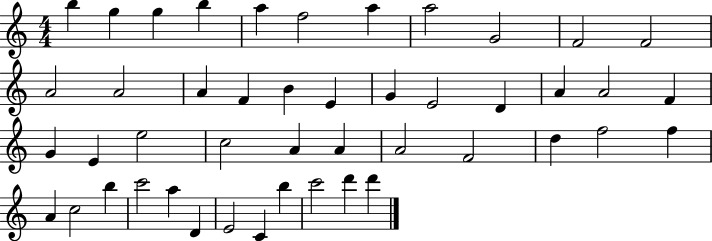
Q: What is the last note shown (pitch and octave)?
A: D6